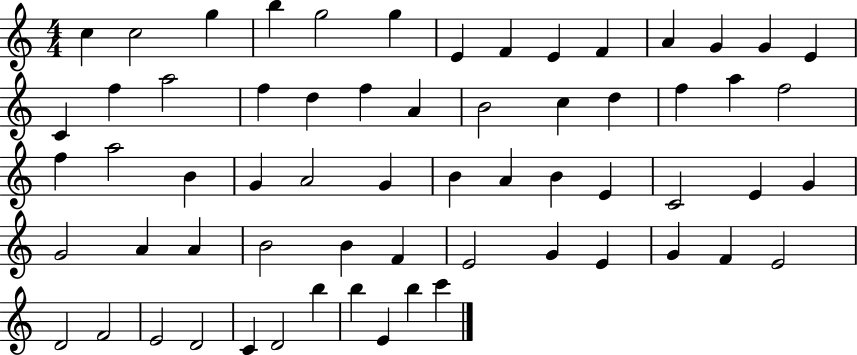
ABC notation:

X:1
T:
M:4/4
L:1/8
K:C
c2 c4 g2 | b2 g4 g2 | E2 F2 E2 F2 | A2 G2 G2 E2 |
C2 f2 a4 | f2 d2 f2 A2 | B4 c2 d2 | f2 a2 f4 |
f2 a4 B2 | G2 A4 G2 | B2 A2 B2 E2 | C4 E2 G2 |
G4 A2 A2 | B4 B2 F2 | E4 G2 E2 | G2 F2 E4 |
D4 F4 | E4 D4 | C2 D4 b2 | b2 E2 b2 c'2 |]